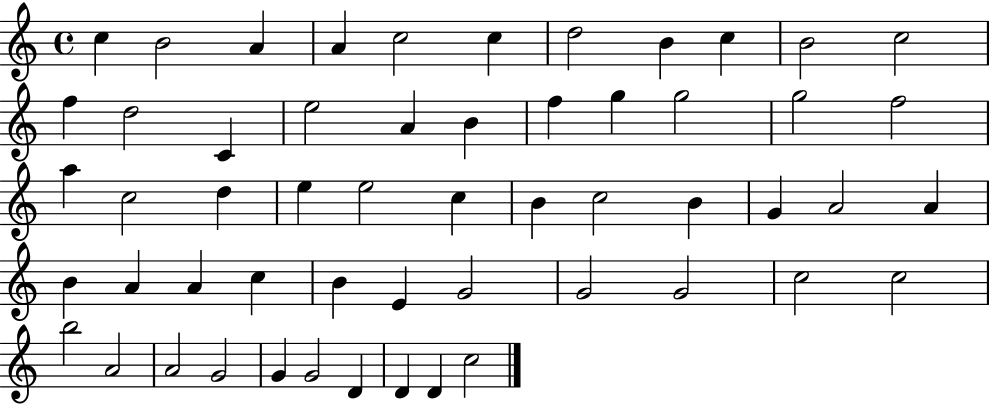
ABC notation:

X:1
T:
M:C
L:1/8
K:C
c2 B4 A2 | A2 c4 c2 | d4 B2 c2 | B4 c4 |
f2 d4 C2 | e4 A2 B2 | f2 g2 g4 | g4 f4 |
a2 c4 d2 | e2 e4 c2 | B2 c4 B2 | G2 A4 A2 |
B2 A2 A2 c2 | B2 E2 G4 | G4 G4 | c4 c4 |
b4 A4 | A4 G4 | G2 G4 D2 | D2 D2 c4 |]